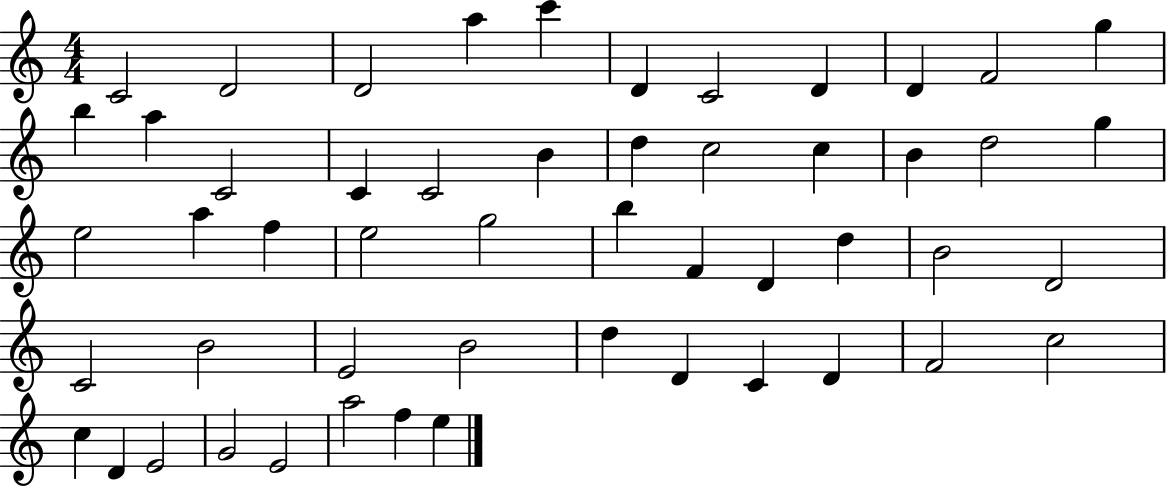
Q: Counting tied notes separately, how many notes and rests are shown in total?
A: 52